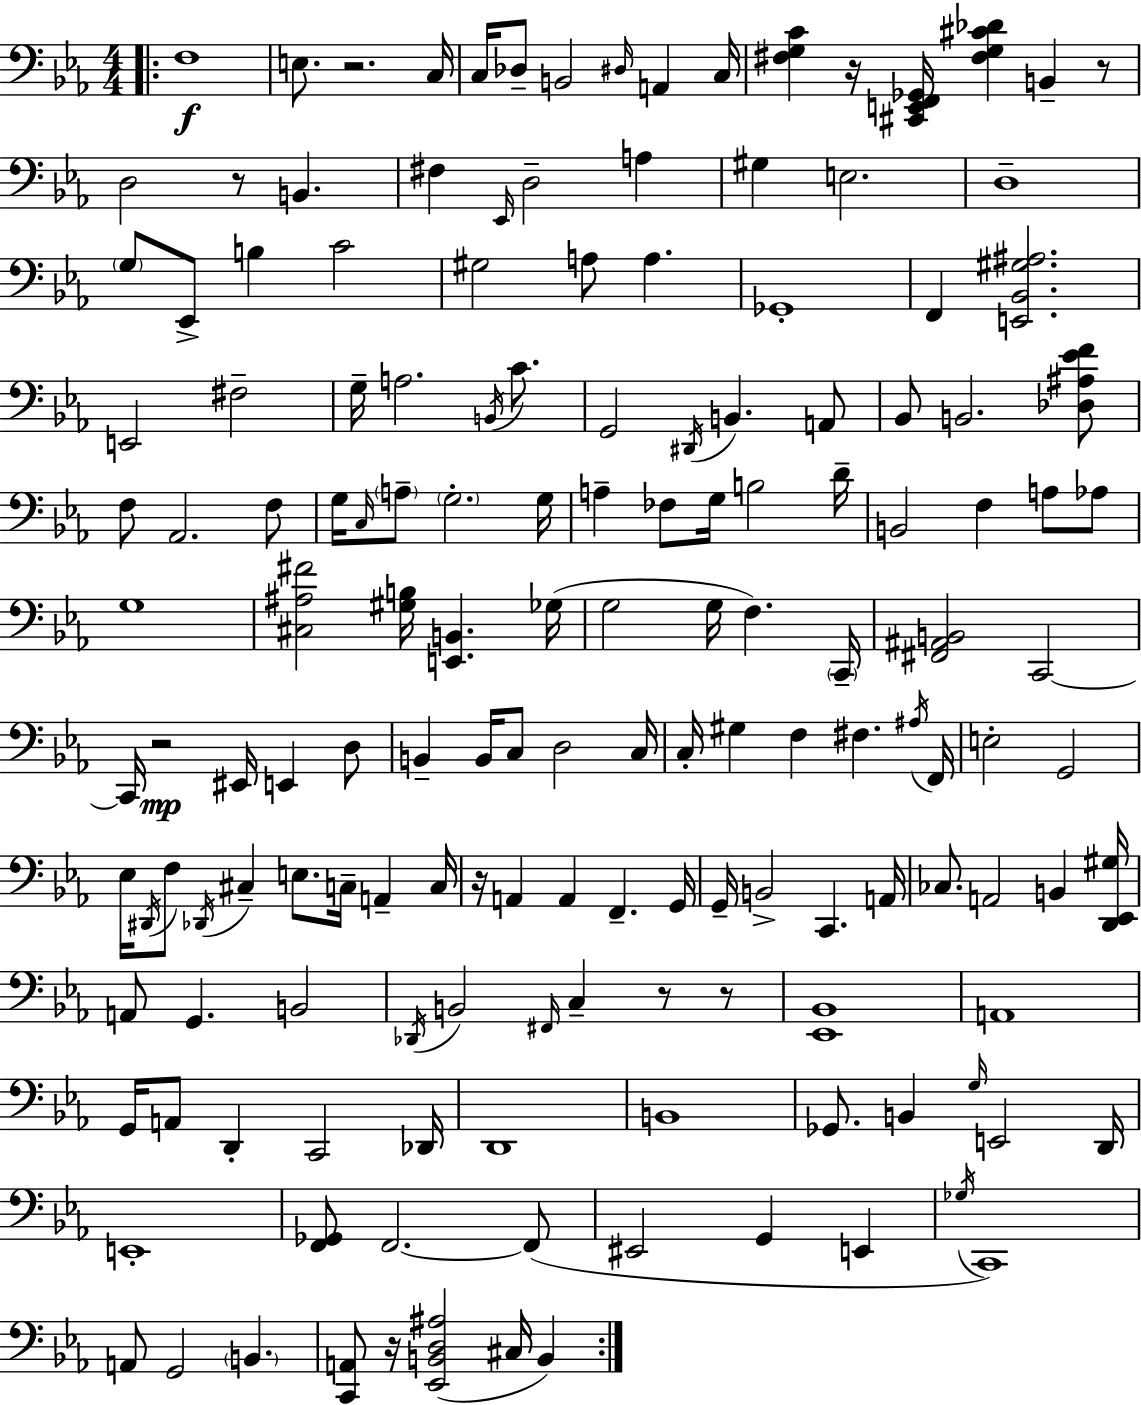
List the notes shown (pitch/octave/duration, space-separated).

F3/w E3/e. R/h. C3/s C3/s Db3/e B2/h {D#3/s} A2/q C3/s [F#3,G3,C4]/q R/s [C#2,E2,F2,Gb2]/s [F#3,G3,C#4,Db4]/q B2/q R/e D3/h R/e B2/q. F#3/q {Eb2/s} D3/h A3/q G#3/q E3/h. D3/w G3/e Eb2/e B3/q C4/h G#3/h A3/e A3/q. Gb2/w F2/q [E2,Bb2,G#3,A#3]/h. E2/h F#3/h G3/s A3/h. {B2/s} C4/e. G2/h {D#2/s} B2/q. A2/e Bb2/e B2/h. [Db3,A#3,Eb4,F4]/e F3/e Ab2/h. F3/e G3/s {C3/s} A3/e G3/h. G3/s A3/q Fb3/e G3/s B3/h D4/s B2/h F3/q A3/e Ab3/e G3/w [C#3,A#3,F#4]/h [G#3,B3]/s [E2,B2]/q. Gb3/s G3/h G3/s F3/q. C2/s [F#2,A#2,B2]/h C2/h C2/s R/h E#2/s E2/q D3/e B2/q B2/s C3/e D3/h C3/s C3/s G#3/q F3/q F#3/q. {A#3/s} F2/s E3/h G2/h Eb3/s {D#2/s} F3/e {Db2/s} C#3/q E3/e. C3/s A2/q C3/s R/s A2/q A2/q F2/q. G2/s G2/s B2/h C2/q. A2/s Cb3/e. A2/h B2/q [D2,Eb2,G#3]/s A2/e G2/q. B2/h {Db2/s} B2/h {F#2/s} C3/q R/e R/e [Eb2,Bb2]/w A2/w G2/s A2/e D2/q C2/h Db2/s D2/w B2/w Gb2/e. B2/q {G3/s} E2/h D2/s E2/w [F2,Gb2]/e F2/h. F2/e E#2/h G2/q E2/q {Gb3/s} C2/w A2/e G2/h B2/q. [C2,A2]/e R/s [Eb2,B2,D3,A#3]/h C#3/s B2/q